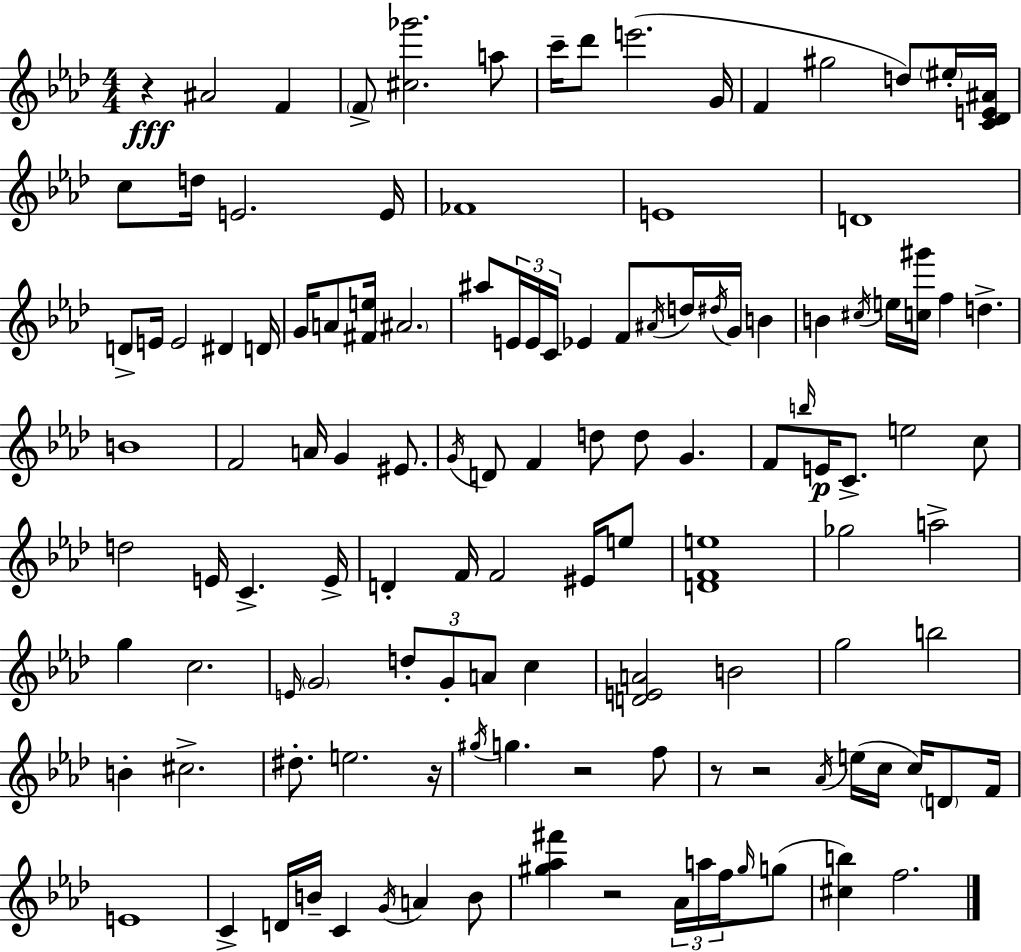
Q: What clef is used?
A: treble